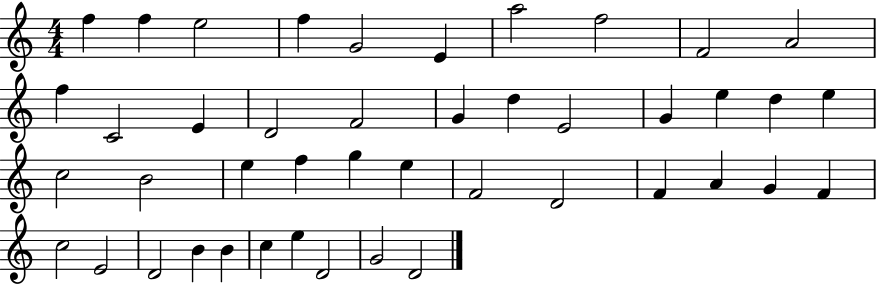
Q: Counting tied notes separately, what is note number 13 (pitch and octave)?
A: E4